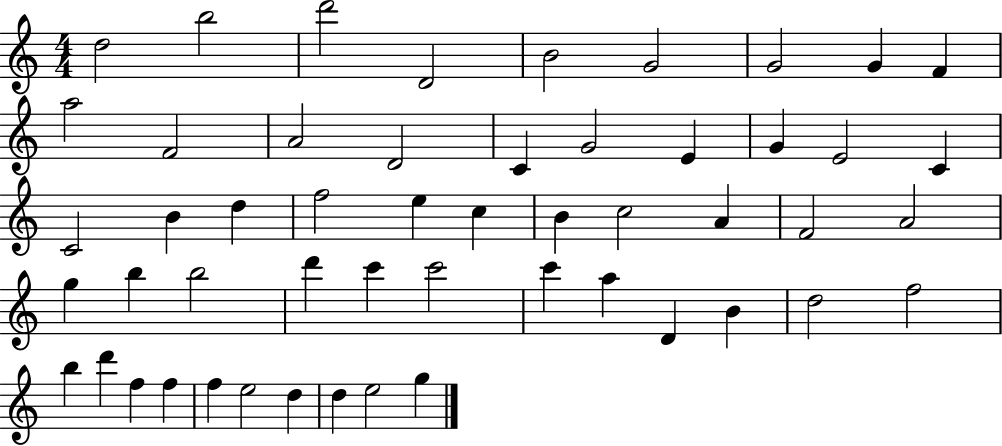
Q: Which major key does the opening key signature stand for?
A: C major